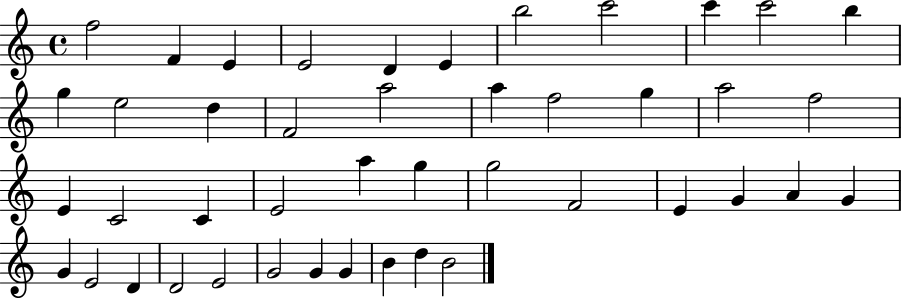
F5/h F4/q E4/q E4/h D4/q E4/q B5/h C6/h C6/q C6/h B5/q G5/q E5/h D5/q F4/h A5/h A5/q F5/h G5/q A5/h F5/h E4/q C4/h C4/q E4/h A5/q G5/q G5/h F4/h E4/q G4/q A4/q G4/q G4/q E4/h D4/q D4/h E4/h G4/h G4/q G4/q B4/q D5/q B4/h